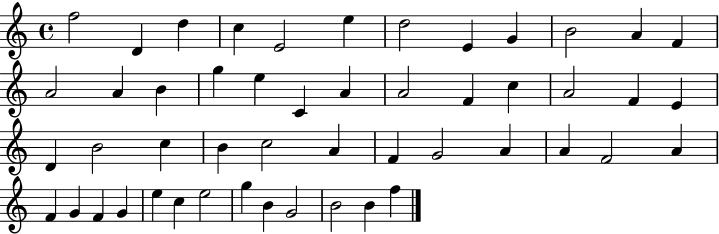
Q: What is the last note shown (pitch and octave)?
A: F5